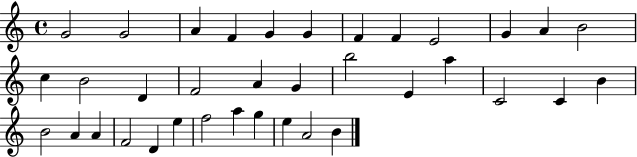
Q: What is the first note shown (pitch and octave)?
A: G4